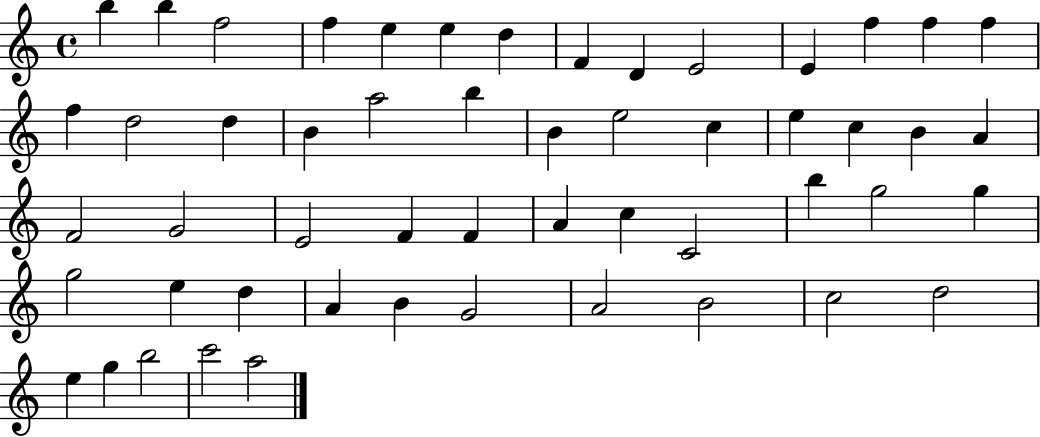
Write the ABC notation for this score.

X:1
T:
M:C
L:1/8
K:C
b2 b2 f4 | f2 e2 e2 d2 | F2 D2 E4 | E2 f2 f2 f2 |
f2 d4 d2 | B2 a4 b2 | B2 e4 c2 | e2 c2 B2 A2 |
F4 G4 | E4 F2 F2 | A2 c2 C4 | b2 g4 g2 |
g4 e2 d2 | A2 B2 G4 | A4 B4 | c4 d4 |
e2 g2 b4 | c'4 a4 |]